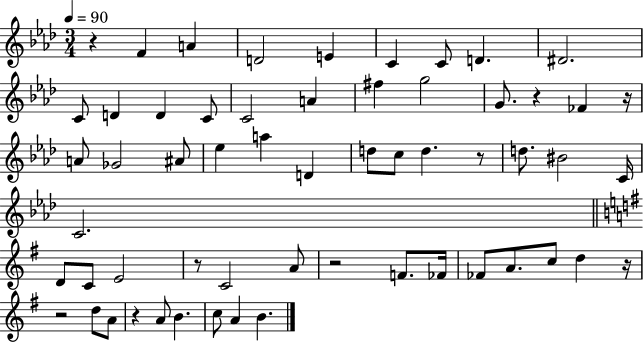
{
  \clef treble
  \numericTimeSignature
  \time 3/4
  \key aes \major
  \tempo 4 = 90
  r4 f'4 a'4 | d'2 e'4 | c'4 c'8 d'4. | dis'2. | \break c'8 d'4 d'4 c'8 | c'2 a'4 | fis''4 g''2 | g'8. r4 fes'4 r16 | \break a'8 ges'2 ais'8 | ees''4 a''4 d'4 | d''8 c''8 d''4. r8 | d''8. bis'2 c'16 | \break c'2. | \bar "||" \break \key e \minor d'8 c'8 e'2 | r8 c'2 a'8 | r2 f'8. fes'16 | fes'8 a'8. c''8 d''4 r16 | \break r2 d''8 a'8 | r4 a'8 b'4. | c''8 a'4 b'4. | \bar "|."
}